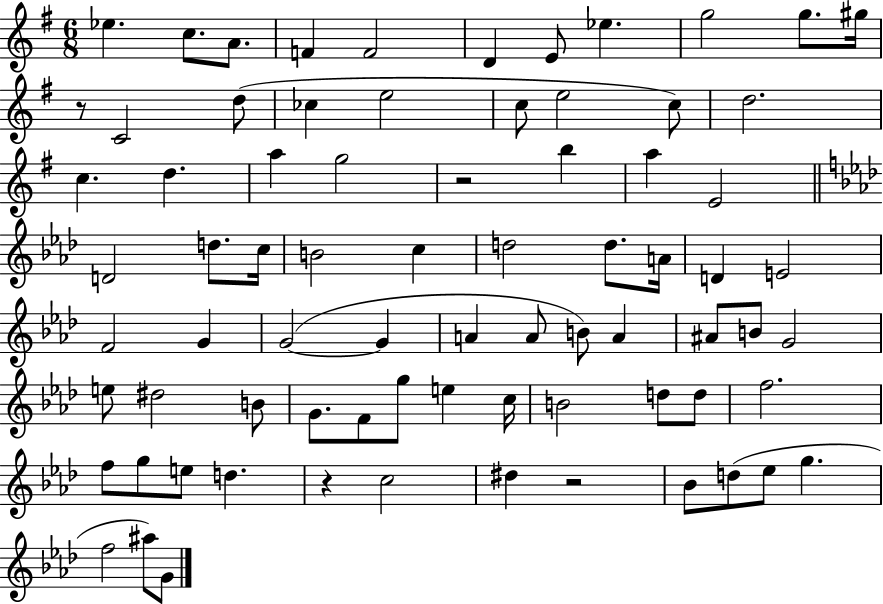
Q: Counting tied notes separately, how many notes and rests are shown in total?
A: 76